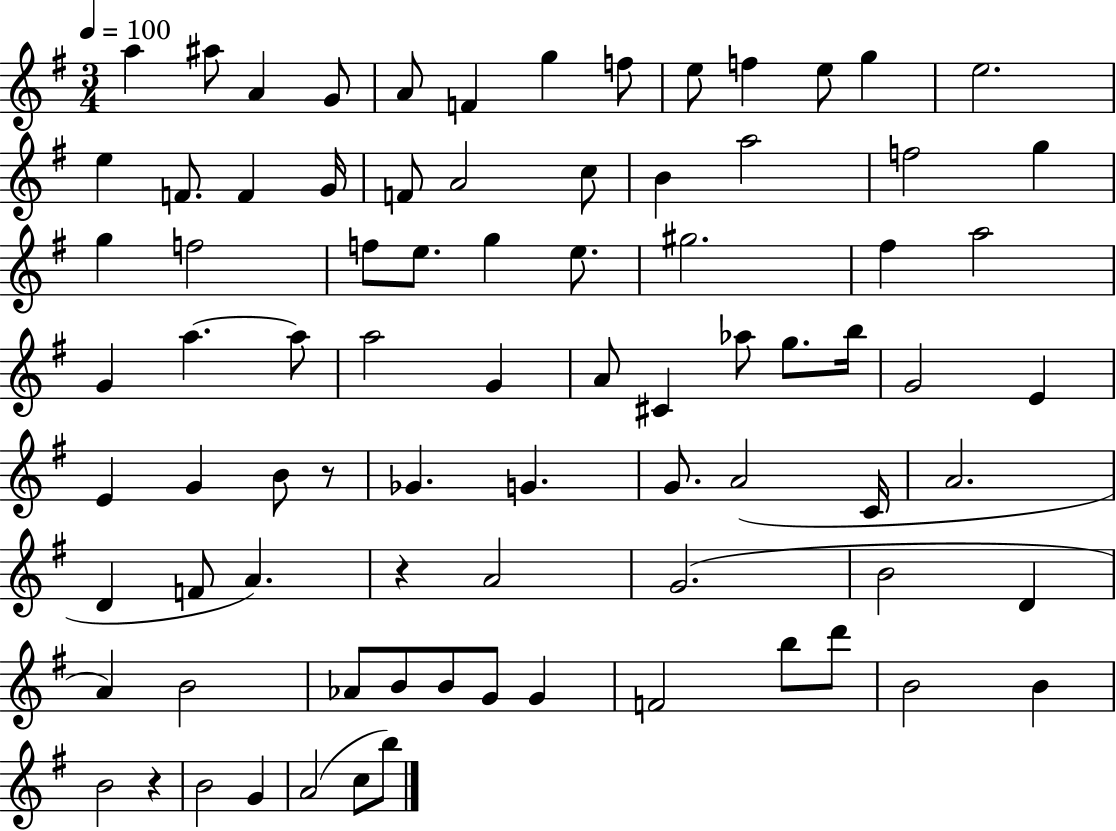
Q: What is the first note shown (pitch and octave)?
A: A5